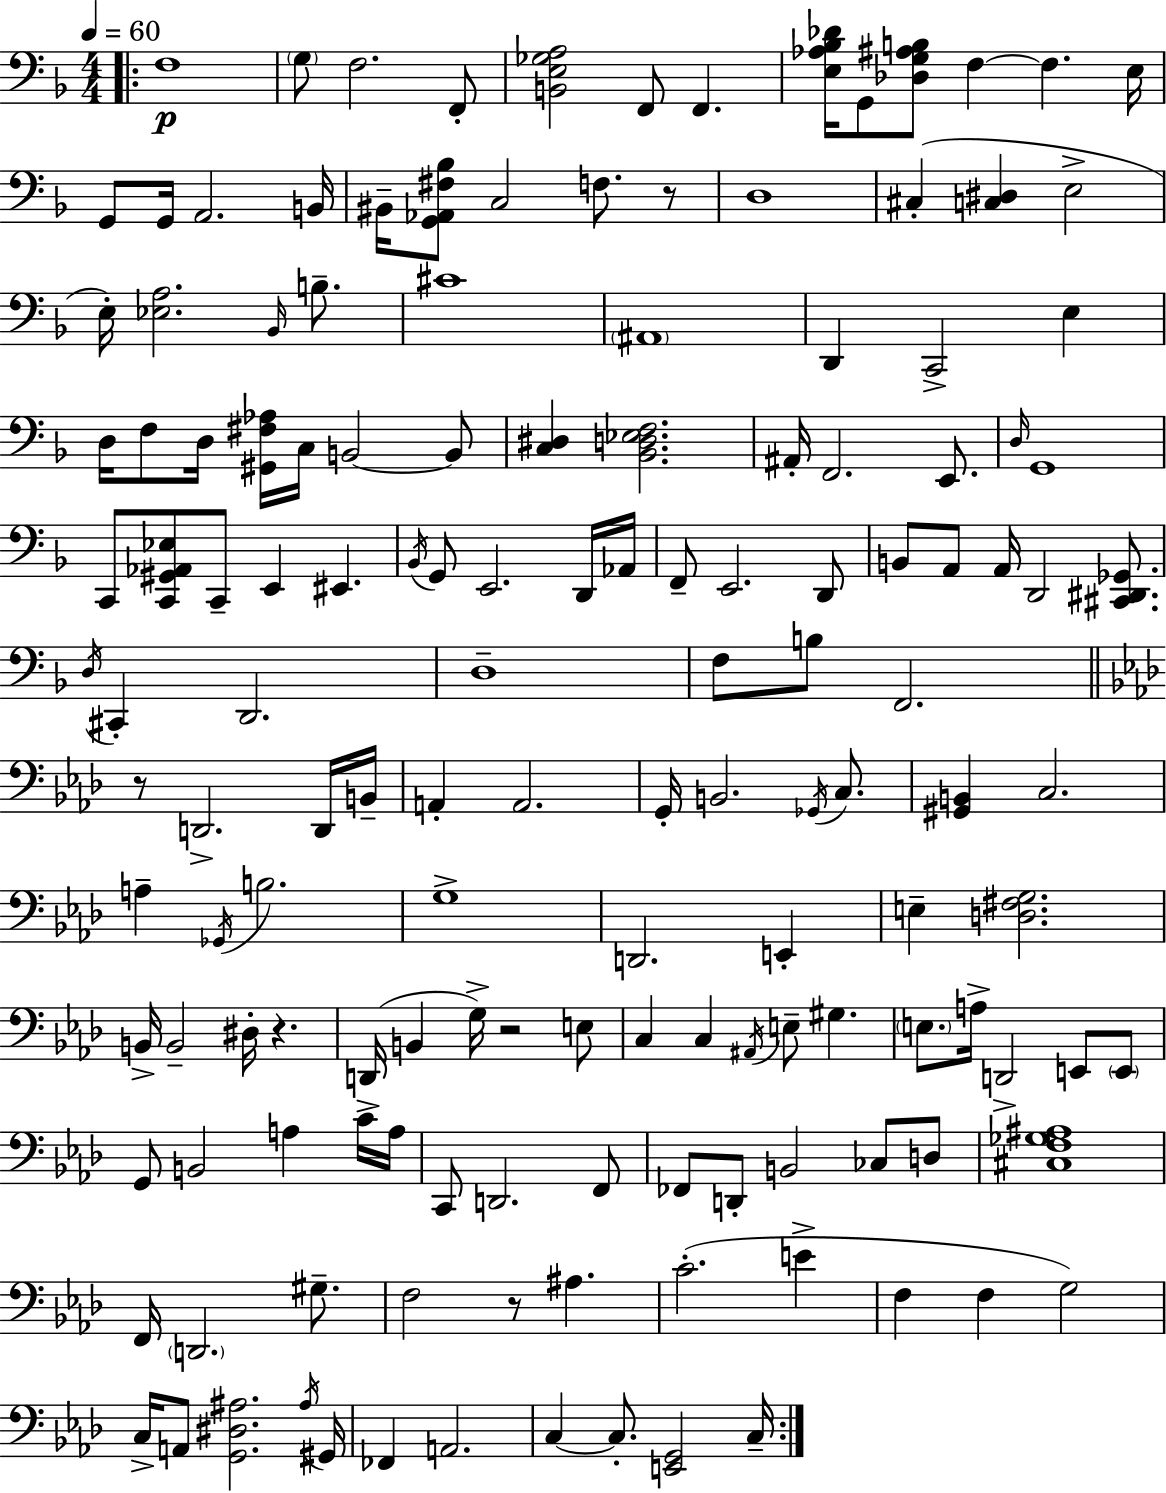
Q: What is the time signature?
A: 4/4